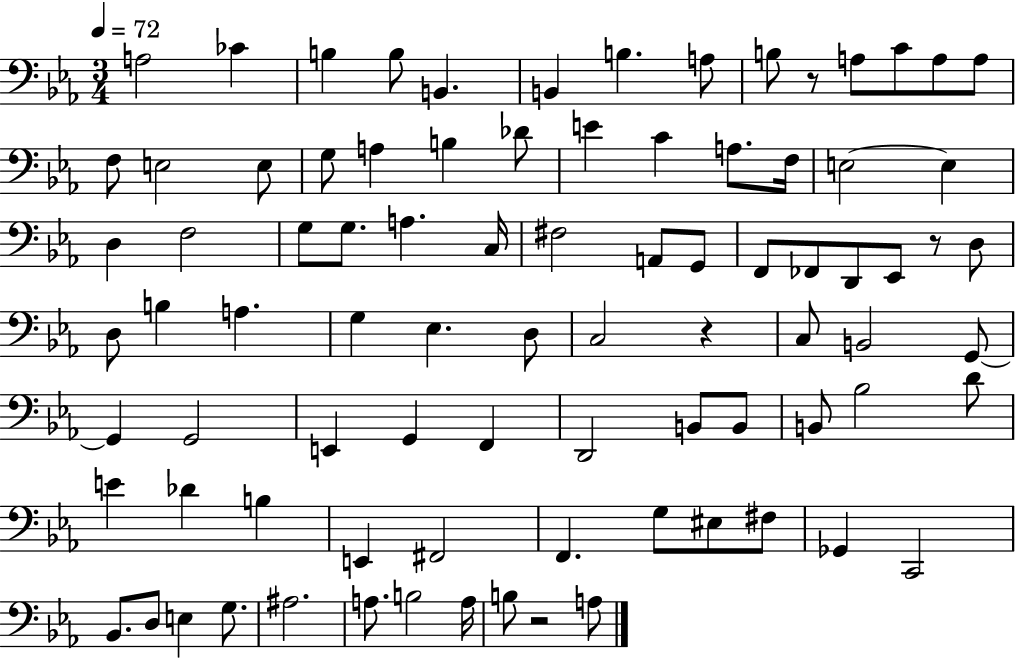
A3/h Cb4/q B3/q B3/e B2/q. B2/q B3/q. A3/e B3/e R/e A3/e C4/e A3/e A3/e F3/e E3/h E3/e G3/e A3/q B3/q Db4/e E4/q C4/q A3/e. F3/s E3/h E3/q D3/q F3/h G3/e G3/e. A3/q. C3/s F#3/h A2/e G2/e F2/e Fb2/e D2/e Eb2/e R/e D3/e D3/e B3/q A3/q. G3/q Eb3/q. D3/e C3/h R/q C3/e B2/h G2/e G2/q G2/h E2/q G2/q F2/q D2/h B2/e B2/e B2/e Bb3/h D4/e E4/q Db4/q B3/q E2/q F#2/h F2/q. G3/e E#3/e F#3/e Gb2/q C2/h Bb2/e. D3/e E3/q G3/e. A#3/h. A3/e. B3/h A3/s B3/e R/h A3/e